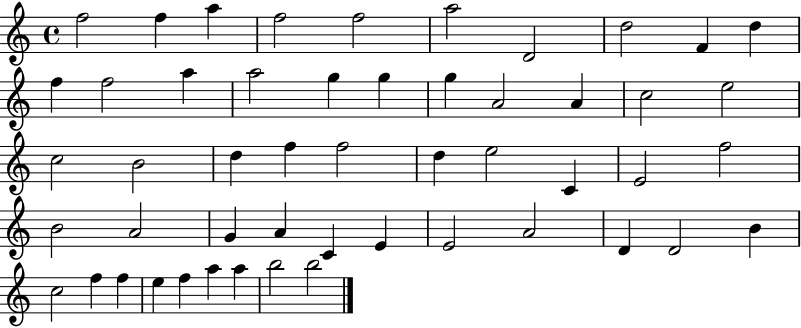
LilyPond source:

{
  \clef treble
  \time 4/4
  \defaultTimeSignature
  \key c \major
  f''2 f''4 a''4 | f''2 f''2 | a''2 d'2 | d''2 f'4 d''4 | \break f''4 f''2 a''4 | a''2 g''4 g''4 | g''4 a'2 a'4 | c''2 e''2 | \break c''2 b'2 | d''4 f''4 f''2 | d''4 e''2 c'4 | e'2 f''2 | \break b'2 a'2 | g'4 a'4 c'4 e'4 | e'2 a'2 | d'4 d'2 b'4 | \break c''2 f''4 f''4 | e''4 f''4 a''4 a''4 | b''2 b''2 | \bar "|."
}